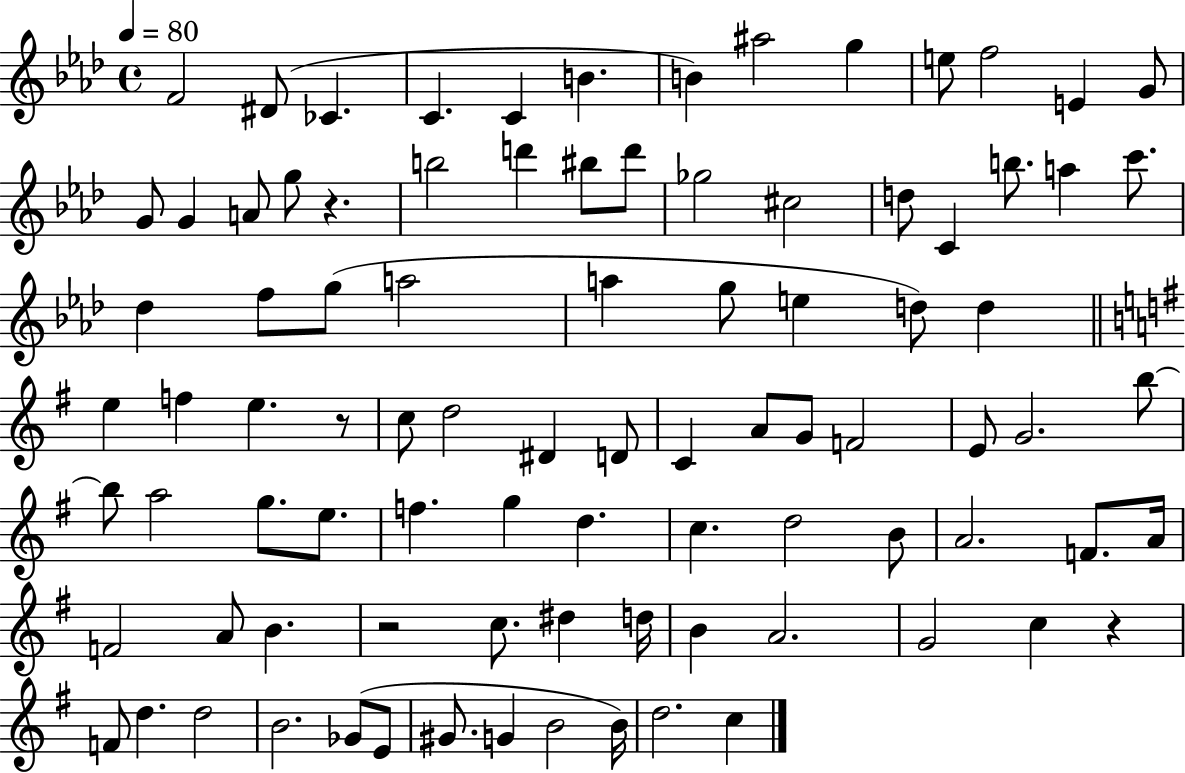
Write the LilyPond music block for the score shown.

{
  \clef treble
  \time 4/4
  \defaultTimeSignature
  \key aes \major
  \tempo 4 = 80
  f'2 dis'8( ces'4. | c'4. c'4 b'4. | b'4) ais''2 g''4 | e''8 f''2 e'4 g'8 | \break g'8 g'4 a'8 g''8 r4. | b''2 d'''4 bis''8 d'''8 | ges''2 cis''2 | d''8 c'4 b''8. a''4 c'''8. | \break des''4 f''8 g''8( a''2 | a''4 g''8 e''4 d''8) d''4 | \bar "||" \break \key e \minor e''4 f''4 e''4. r8 | c''8 d''2 dis'4 d'8 | c'4 a'8 g'8 f'2 | e'8 g'2. b''8~ | \break b''8 a''2 g''8. e''8. | f''4. g''4 d''4. | c''4. d''2 b'8 | a'2. f'8. a'16 | \break f'2 a'8 b'4. | r2 c''8. dis''4 d''16 | b'4 a'2. | g'2 c''4 r4 | \break f'8 d''4. d''2 | b'2. ges'8( e'8 | gis'8. g'4 b'2 b'16) | d''2. c''4 | \break \bar "|."
}